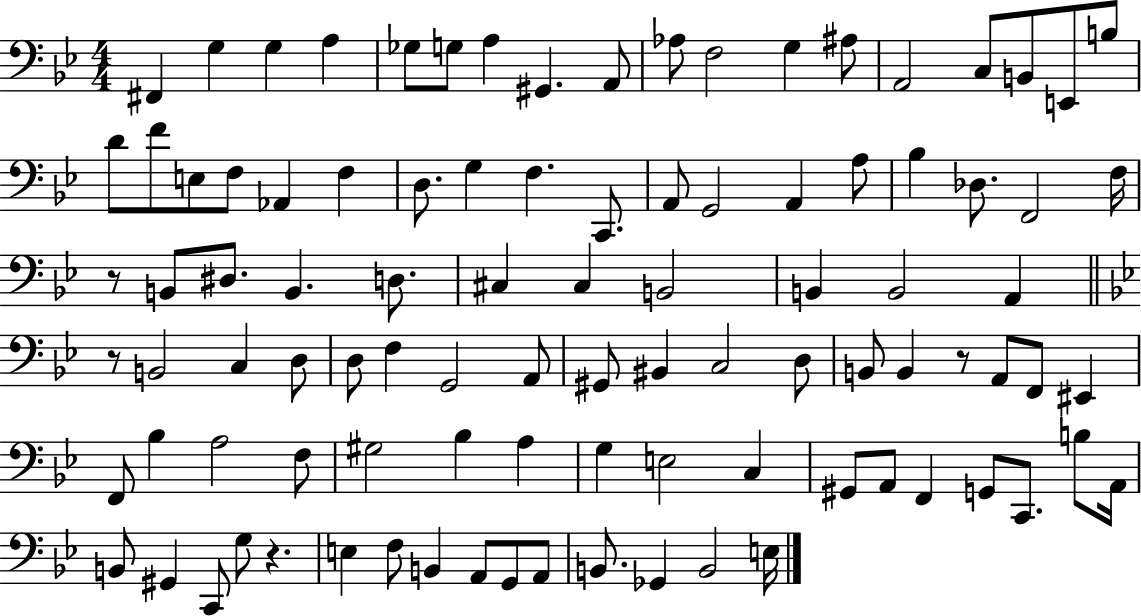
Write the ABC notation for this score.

X:1
T:
M:4/4
L:1/8
K:Bb clef=bass
^F,,2 G,2 G,2 A,2 | _G, =G, A,2 ^G,,3 A,, | _A, F,4 G,2 ^A, | A,,4 C, =B,, =E,, =B, |
D F =E, F, _A,,2 F,2 | D,3/2 G,2 F,3 C,,3/2 | A,, G,,4 A,,2 A, | B,2 _D,3/2 F,,4 F,/2 |
z =B,, ^D,3/2 =B,,3 =D,3/2 | ^C,2 ^C,2 =B,,4 | =B,,2 =B,,4 A,,2 ||
K:Bb clef=bass
z =B,,4 C,2 D, | D, F,2 G,,4 A,, | ^G,, ^B,,2 C,4 D, | =B,, =B,,2 z A,, F,, ^E,,2 |
F,, B,2 A,4 F, | ^G,4 B,2 A,2 | G,2 =E,4 C,2 | ^G,, A,, F,,2 =G,, C,,3/2 =B, A,,/2 |
=B,, ^G,,2 C,, =G, z3 | =E,2 F, =B,,2 A,, G,, A,, | =B,,3/2 _G,,2 =B,,4 =E,/2 |]